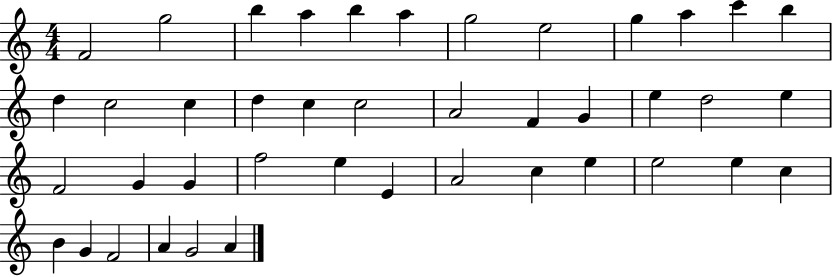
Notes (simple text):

F4/h G5/h B5/q A5/q B5/q A5/q G5/h E5/h G5/q A5/q C6/q B5/q D5/q C5/h C5/q D5/q C5/q C5/h A4/h F4/q G4/q E5/q D5/h E5/q F4/h G4/q G4/q F5/h E5/q E4/q A4/h C5/q E5/q E5/h E5/q C5/q B4/q G4/q F4/h A4/q G4/h A4/q